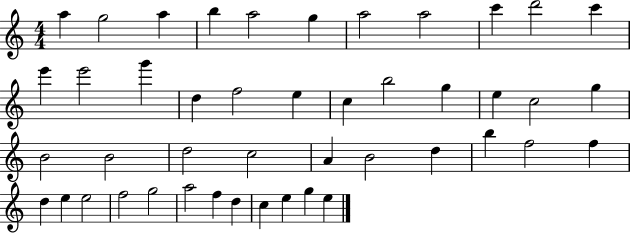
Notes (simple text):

A5/q G5/h A5/q B5/q A5/h G5/q A5/h A5/h C6/q D6/h C6/q E6/q E6/h G6/q D5/q F5/h E5/q C5/q B5/h G5/q E5/q C5/h G5/q B4/h B4/h D5/h C5/h A4/q B4/h D5/q B5/q F5/h F5/q D5/q E5/q E5/h F5/h G5/h A5/h F5/q D5/q C5/q E5/q G5/q E5/q